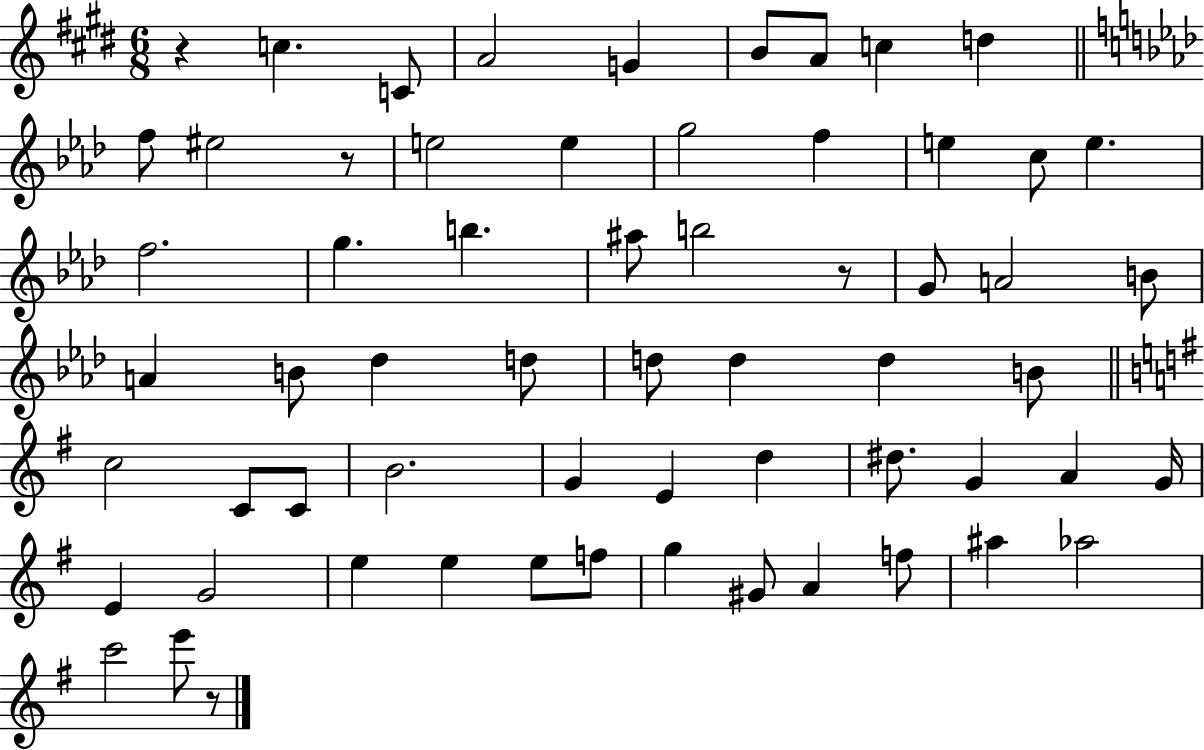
{
  \clef treble
  \numericTimeSignature
  \time 6/8
  \key e \major
  r4 c''4. c'8 | a'2 g'4 | b'8 a'8 c''4 d''4 | \bar "||" \break \key f \minor f''8 eis''2 r8 | e''2 e''4 | g''2 f''4 | e''4 c''8 e''4. | \break f''2. | g''4. b''4. | ais''8 b''2 r8 | g'8 a'2 b'8 | \break a'4 b'8 des''4 d''8 | d''8 d''4 d''4 b'8 | \bar "||" \break \key g \major c''2 c'8 c'8 | b'2. | g'4 e'4 d''4 | dis''8. g'4 a'4 g'16 | \break e'4 g'2 | e''4 e''4 e''8 f''8 | g''4 gis'8 a'4 f''8 | ais''4 aes''2 | \break c'''2 e'''8 r8 | \bar "|."
}